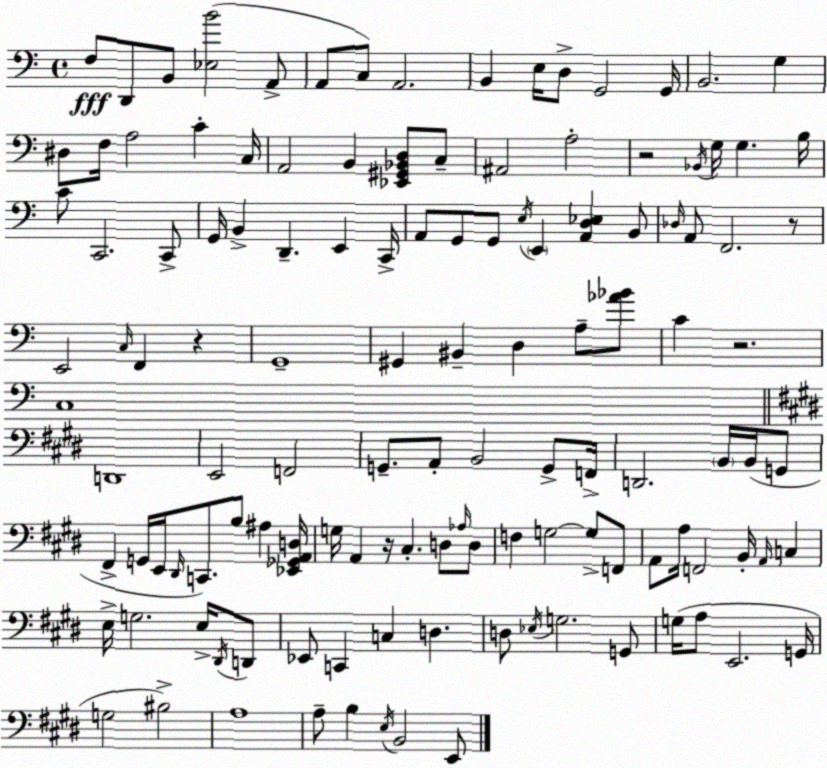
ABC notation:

X:1
T:
M:C
L:1/8
K:C clef=bass
!fff!F, D,, B,, ([_E,B]4 !accent!A,, | A,, C,) A,,6 | B,,2 E,/2 !accent!D, G,,4 G,,/2 | B,,6 G,2 |
^D, F,/2 A,4 .C2 C,/2 | A,,4 B,,2 [_E,,^G,,_B,,D,] !tenuto!C, | ^A,,4 .=A,4 | z4 {/_B,,/2} G,/2 G,3 =B,/2 |
C C,,6 !accent!C,, | G,,/2 !accent!B,,2 !tenuto!D,,3 E,,2 !accent!C,,/2 | A,, G,, G,, {/E,/2} E,,2 [A,,D,_E,]2 B,, | {_D,/2} A,, F,,6 z |
E,,4 {C,/2} F,,2 z2 | !tenuto!G,,8 | ^G,,2 !tenuto!^B,,2 D,2 !tenuto!A, [_A_B] | C2 z6 |
C,8 ||
K:E clef=bass
=D,,8 | E,,4 =F,,4 | !tenuto!=G,,3/2 .A,, B,,4 !accent!=G,, !accent!=F,,/2 | =D,,6 B,,/2 (B,,/2 =G,, |
!accent!F,,2 =G,,/2 E,,/2 {D,,/2} =C,,3/2) B, ^A,2 [_E,,_G,,=A,,=D,]/2 | =G,/2 A,,2 z/2 .C,3 =D, {_A,/2} =D, | =F,2 =G,4- !accent!=G, =F,, | A,, A,/2 =F,,4 .B,,/2 {A,,/2} =C,2 |
!accent!E,/2 =G,6 !accent!E,/2 {/D,,/2} =D,, | _E,, =C,,2 =C,2 =D,3 | =D, {/_E,/2} =G,6 =G,, | (=G,/2 A, E,,6 =G,,/2 |
=G,4 !accent!^B,4) | A,8 | !tenuto!A, B,2 {/E,/2} B,,4 E,, |]